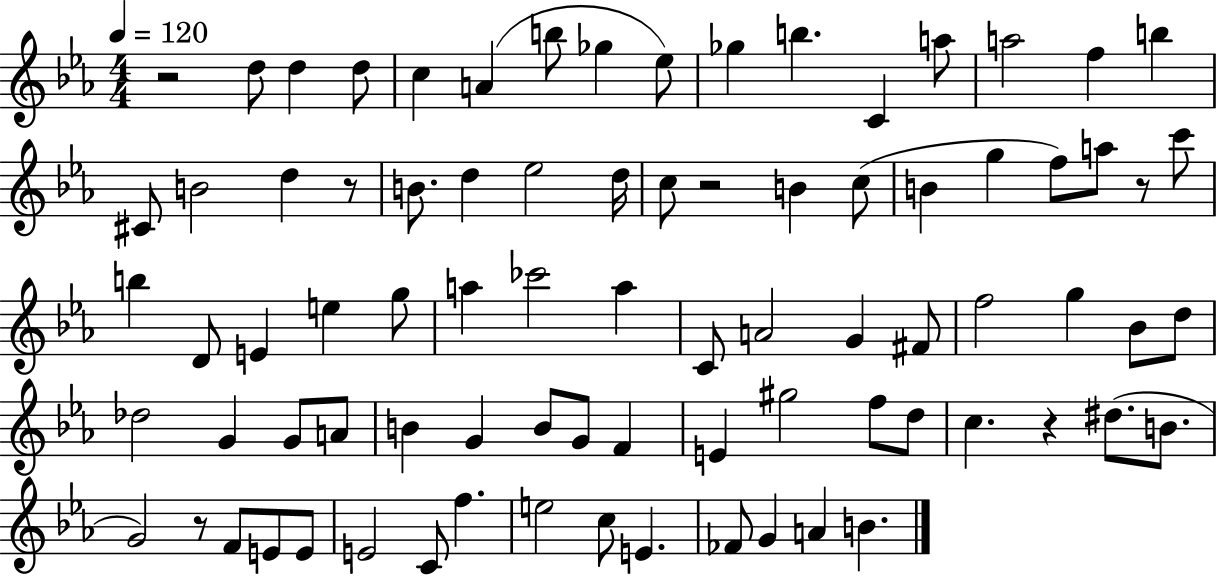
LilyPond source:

{
  \clef treble
  \numericTimeSignature
  \time 4/4
  \key ees \major
  \tempo 4 = 120
  r2 d''8 d''4 d''8 | c''4 a'4( b''8 ges''4 ees''8) | ges''4 b''4. c'4 a''8 | a''2 f''4 b''4 | \break cis'8 b'2 d''4 r8 | b'8. d''4 ees''2 d''16 | c''8 r2 b'4 c''8( | b'4 g''4 f''8) a''8 r8 c'''8 | \break b''4 d'8 e'4 e''4 g''8 | a''4 ces'''2 a''4 | c'8 a'2 g'4 fis'8 | f''2 g''4 bes'8 d''8 | \break des''2 g'4 g'8 a'8 | b'4 g'4 b'8 g'8 f'4 | e'4 gis''2 f''8 d''8 | c''4. r4 dis''8.( b'8. | \break g'2) r8 f'8 e'8 e'8 | e'2 c'8 f''4. | e''2 c''8 e'4. | fes'8 g'4 a'4 b'4. | \break \bar "|."
}